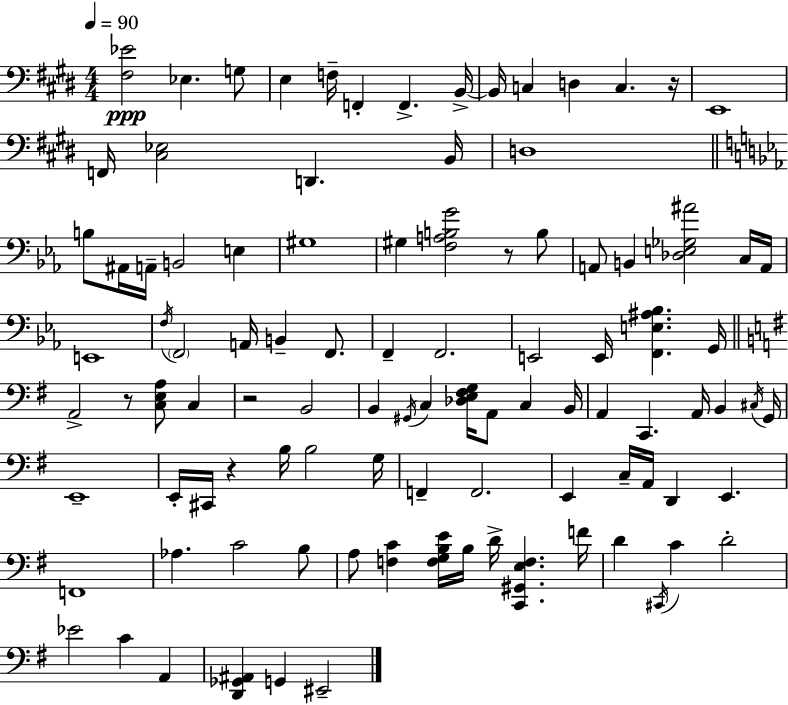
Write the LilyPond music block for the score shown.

{
  \clef bass
  \numericTimeSignature
  \time 4/4
  \key e \major
  \tempo 4 = 90
  <fis ees'>2\ppp ees4. g8 | e4 f16-- f,4-. f,4.-> b,16->~ | b,16 c4 d4 c4. r16 | e,1 | \break f,16 <cis ees>2 d,4. b,16 | d1 | \bar "||" \break \key ees \major b8 ais,16 a,16-- b,2 e4 | gis1 | gis4 <f a b g'>2 r8 b8 | a,8 b,4 <des e ges ais'>2 c16 a,16 | \break e,1 | \acciaccatura { f16 } \parenthesize f,2 a,16 b,4-- f,8. | f,4-- f,2. | e,2 e,16 <f, e ais bes>4. g,16 | \break \bar "||" \break \key g \major a,2-> r8 <c e a>8 c4 | r2 b,2 | b,4 \acciaccatura { gis,16 } c4 <des e fis g>16 a,8 c4 b,16 | a,4 c,4. a,16 b,4 \acciaccatura { cis16 } g,16 | \break e,1-- | e,16-. cis,16 r4 b16 b2 g16 | f,4-- f,2. | e,4 c16-- a,16 d,4 e,4. | \break f,1 | aes4. c'2 b8 | a8 <f c'>4 <f g b e'>16 b16 d'16-> <c, gis, e f>4. f'16 | d'4 \acciaccatura { cis,16 } c'4 d'2-. | \break ees'2 c'4 a,4 | <d, ges, ais,>4 g,4 eis,2-- | \bar "|."
}